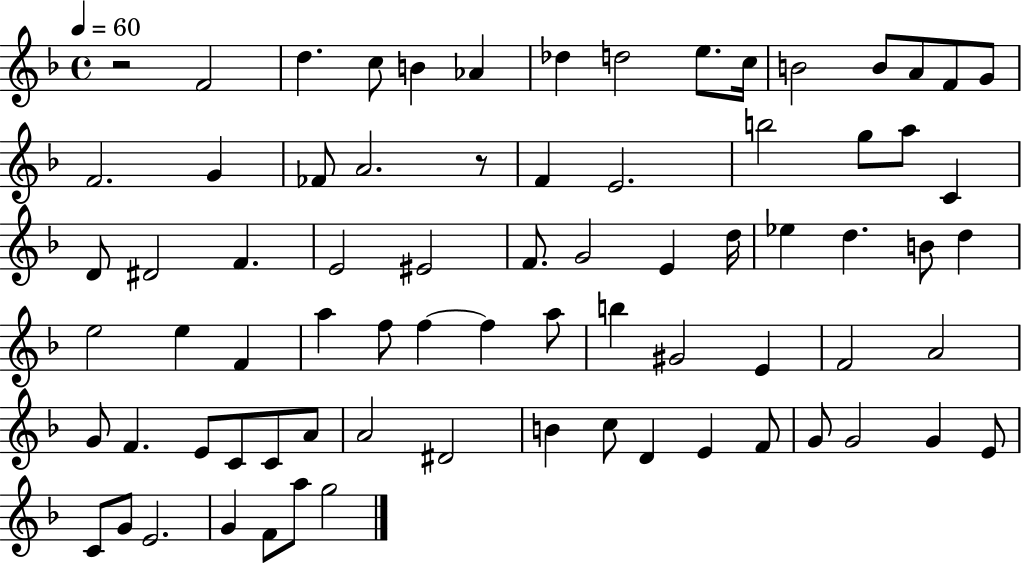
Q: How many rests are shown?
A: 2